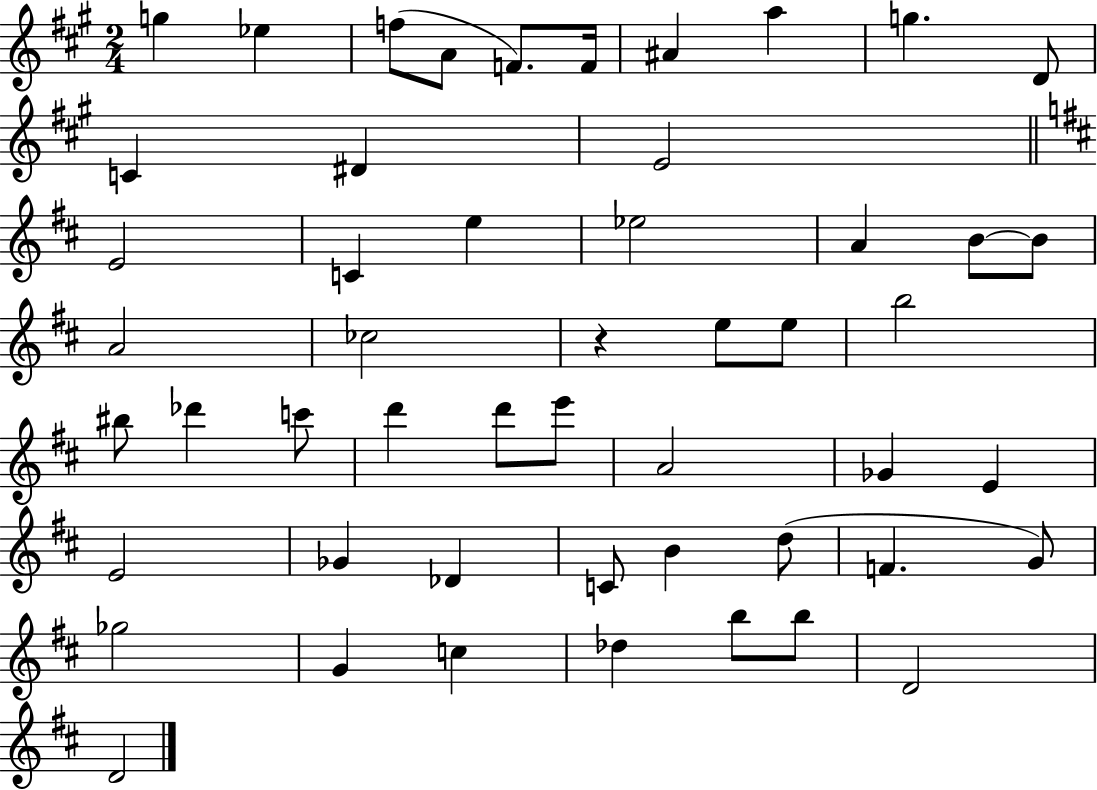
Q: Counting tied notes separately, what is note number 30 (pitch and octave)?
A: D6